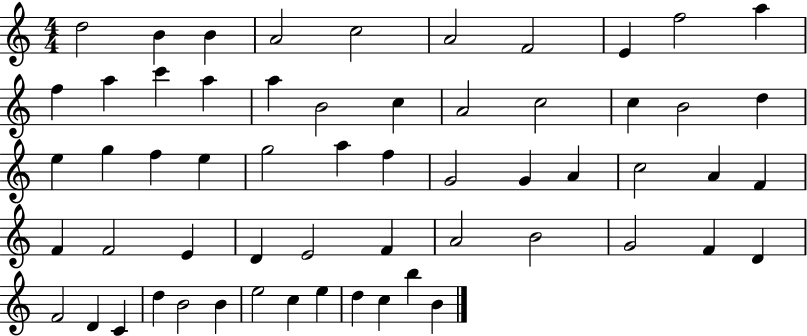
X:1
T:
M:4/4
L:1/8
K:C
d4 B2 B2 | A4 c4 | A4 F4 | E2 f4 a2 |
f2 a2 c'2 a2 | a2 B4 c2 | A4 c4 | c2 B4 d2 |
e2 g2 f2 e2 | g4 a2 f2 | G4 G2 A2 | c4 A2 F2 |
F2 F4 E2 | D2 E4 F2 | A4 B4 | G4 F2 D2 |
F4 D2 C2 | d2 B4 B2 | e4 c2 e2 | d2 c2 b2 B2 |]